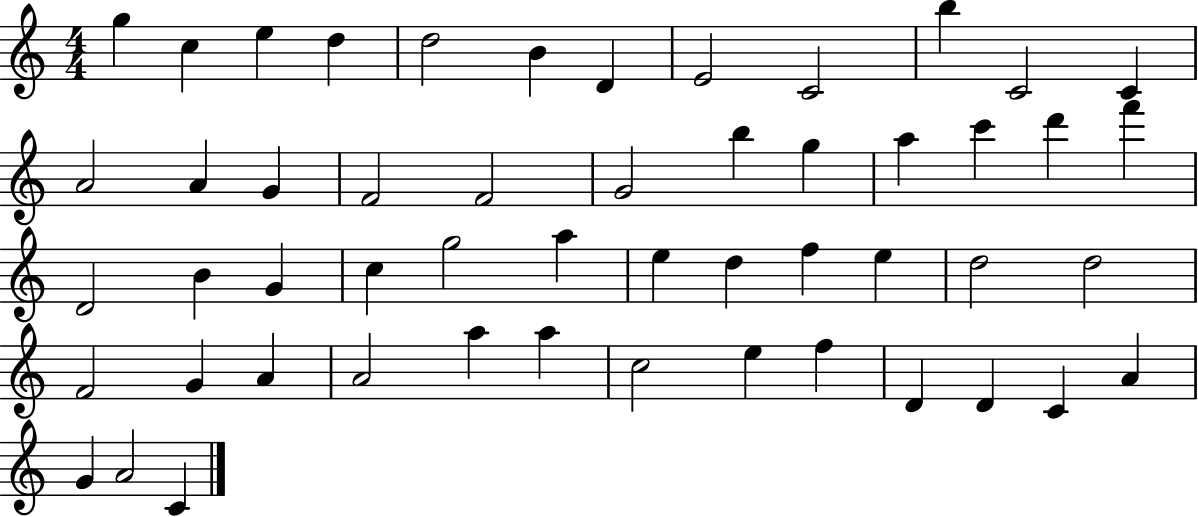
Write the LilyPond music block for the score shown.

{
  \clef treble
  \numericTimeSignature
  \time 4/4
  \key c \major
  g''4 c''4 e''4 d''4 | d''2 b'4 d'4 | e'2 c'2 | b''4 c'2 c'4 | \break a'2 a'4 g'4 | f'2 f'2 | g'2 b''4 g''4 | a''4 c'''4 d'''4 f'''4 | \break d'2 b'4 g'4 | c''4 g''2 a''4 | e''4 d''4 f''4 e''4 | d''2 d''2 | \break f'2 g'4 a'4 | a'2 a''4 a''4 | c''2 e''4 f''4 | d'4 d'4 c'4 a'4 | \break g'4 a'2 c'4 | \bar "|."
}